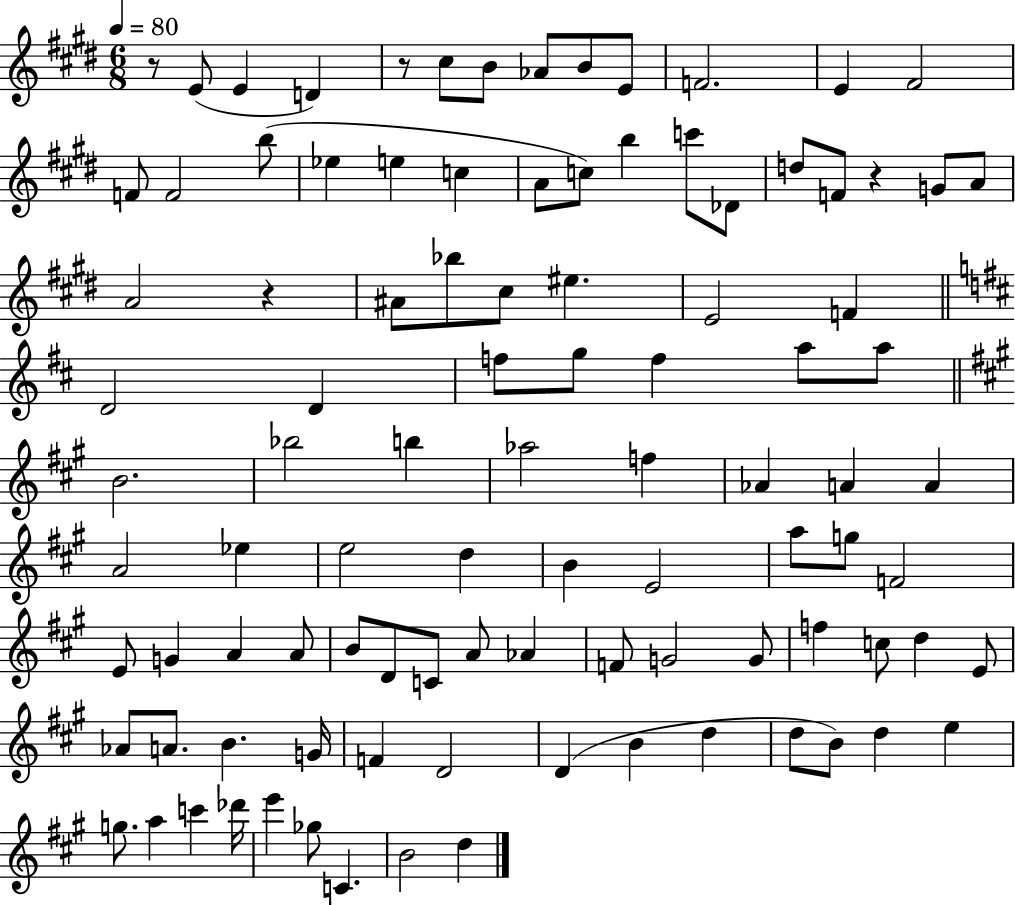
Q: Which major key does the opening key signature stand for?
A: E major